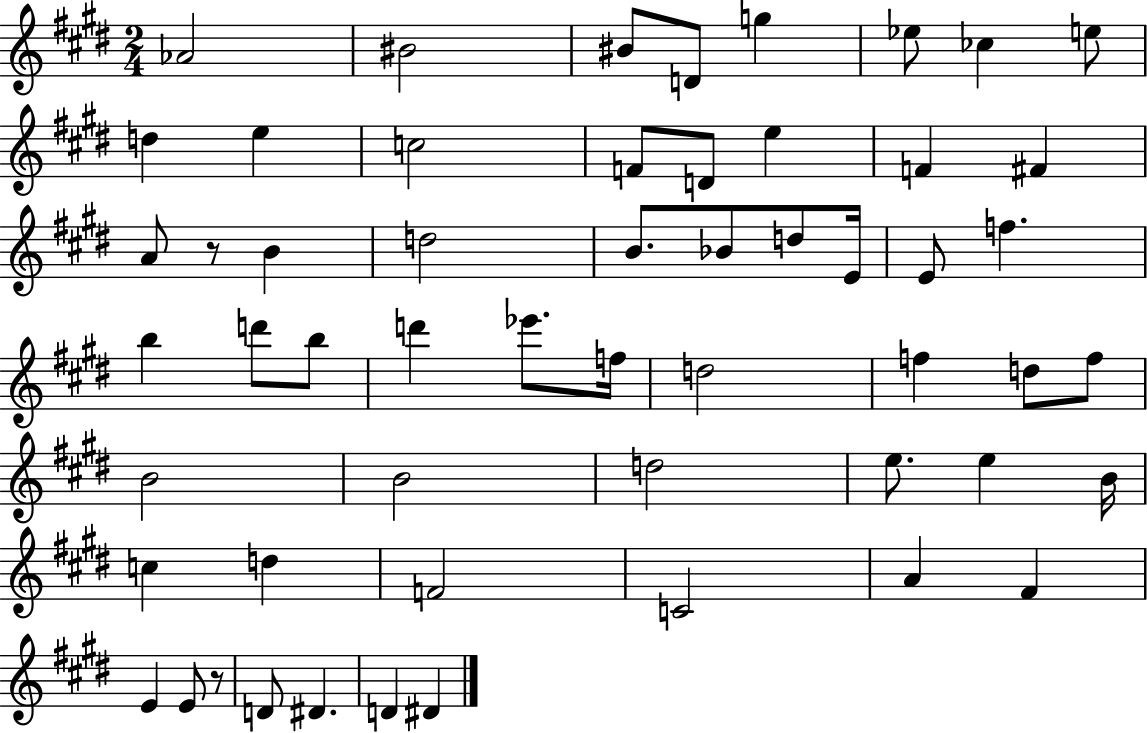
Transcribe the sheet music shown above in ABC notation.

X:1
T:
M:2/4
L:1/8
K:E
_A4 | ^B4 | ^B =D =g2 | _e _c2 =e |
=d2 e2 | =c4 | =F =D e2 | =F2 ^F2 |
A z B2 | =d4 | B3/2 _B =d E/2 | E =f3 |
b2 =d' b | =d'2 _e'3/2 =f/2 | =d4 | =f2 =d =f |
B4 | B4 | =d4 | e3/2 e2 B/2 |
=c2 =d2 | =F4 | =C4 | A2 F2 |
E2 E z | =D ^D3 | =D2 ^D2 |]